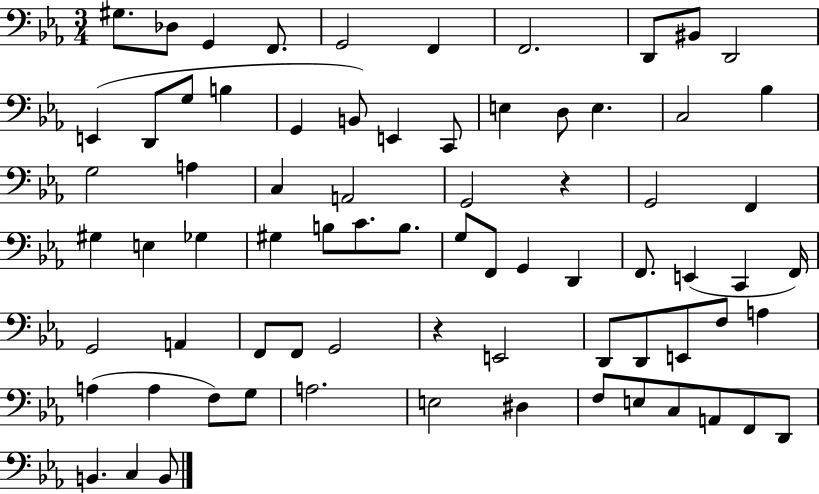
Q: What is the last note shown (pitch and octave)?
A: B2